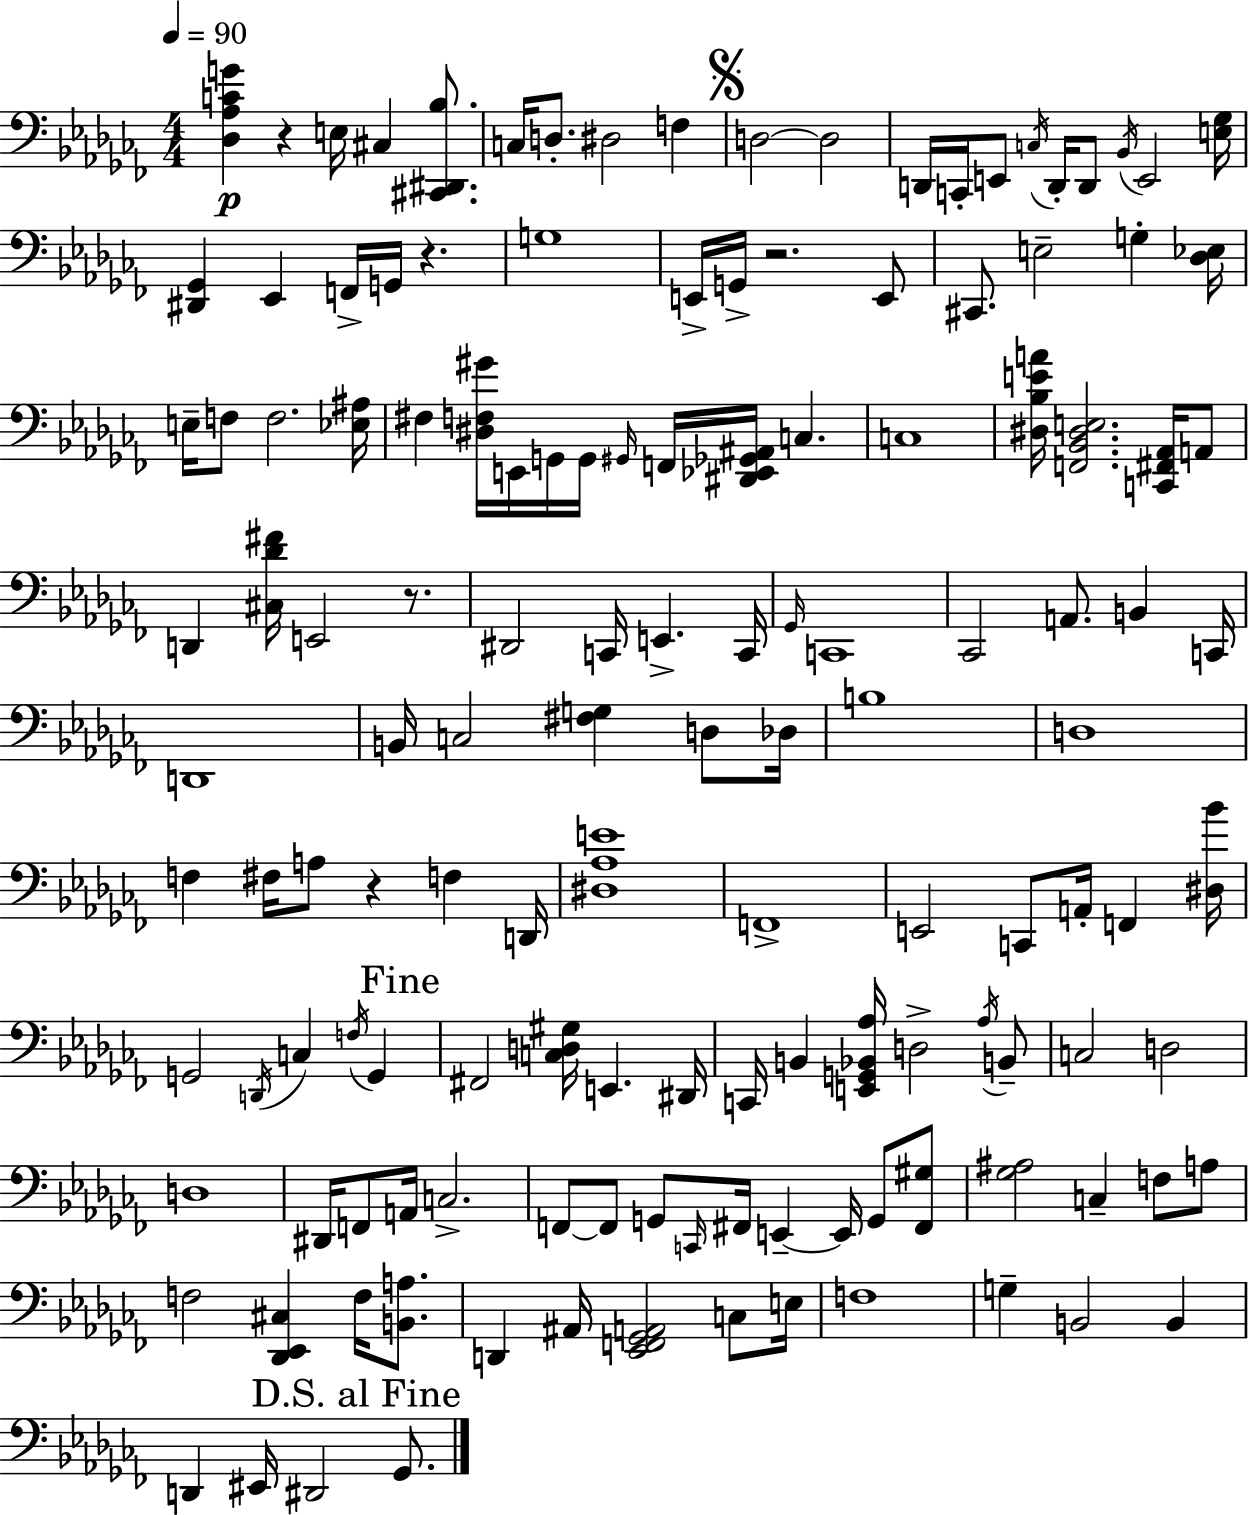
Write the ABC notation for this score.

X:1
T:
M:4/4
L:1/8
Q:1/4=90
K:Abm clef=bass
!p![D,A,=C=G]2 z2 =E,/2 ^C,2 [^C,,^D,,B,]3/2 | =C,/2 .=D,3/2 ^D,4 =F,2 !segno!| =D,4- =D,4 | =D,,/2 .=C,,/2 =E,, {/=C,/2} .=D,,/2 =D,, {/B,,/2} =E,,4 [=E,G,]/2 |
[^D,,G,,]2 E,,2 !accent!=F,,/2 =G,,/2 z3 | =G,8 | !accent!=E,,/2 !accent!=G,,/2 z6 =E,, | ^C,,3/2 !tenuto!=E,4 .=G,2 [D,_E,]/2 |
!tenuto!=E,/2 =F, =F,6 [_E,^A,]/2 | ^F,2 [^D,=F,^G]/2 =E,,/2 =G,,/2 =G,,/2 {^G,,/2} =F,,/2 [^D,,_E,,_G,,^A,,]/2 =C,3 | =C,8 | [^D,B,=E=A]/2 [=F,,B,,^D,=E,]6 [=C,,^F,,_A,,]/2 =A,, |
=D,,2 [^C,_D^F]/2 =E,,4 z3/2 | ^D,,4 =C,,/2 !accent!=E,,3 =C,,/2 | {G,,/2} =C,,8 | C,,4 =A,,3/2 =B,,2 =C,,/2 |
=D,,8 | =B,,/2 =C,4 [^F,=G,]2 =D, _D,/2 | =B,8 | =D,8 |
=F,2 ^F,/2 =A, z2 =F,2 =D,,/2 | [^D,A,=E]8 | !accent!=F,,8 | =E,,4 =C,, .=A,,/2 =F,,2 [^D,B]/2 |
=G,,4 {/=D,,/2} =C,2 {/=F,/2} =G,,2 "^Fine"| ^F,,4 [=C,=D,^G,]/2 =E,,3 ^D,,/2 | =C,,/2 =B,,2 [=E,,=G,,_B,,A,]/2 !accent!=D,4 {/A,/2} !tenuto!=B,, | =C,4 =D,4 |
=D,8 | ^D,,/2 =F,, =A,,/2 !accent!=C,6 | =F,,- =F,, =G,, {=C,,/2} ^F,,/2 !tenuto!=E,,2- =E,,/2 =G,, [^F,,^G,] | [G,^A,]4 !tenuto!=C,2 =F, =A, |
=F,4 [D,,E,,^C,]2 =F,/2 [=B,,=A,]3/2 | =D,,2 ^A,,/2 [E,,=F,,G,,=A,,]4 =C, =E,/2 | =F,8 | !tenuto!=G,2 =B,,4 =B,,2 |
=D,,2 ^E,,/2 ^D,,4 G,,3/2 "^D.S. al Fine"|]